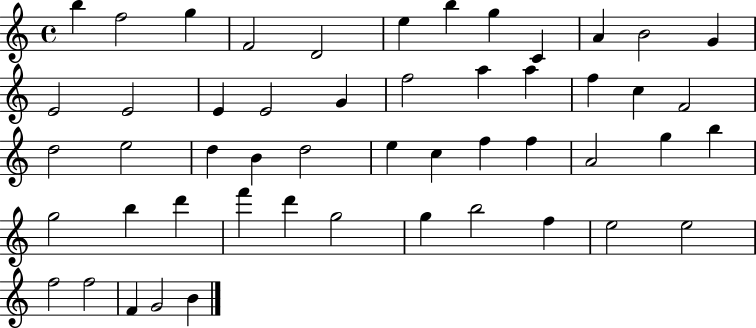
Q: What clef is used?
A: treble